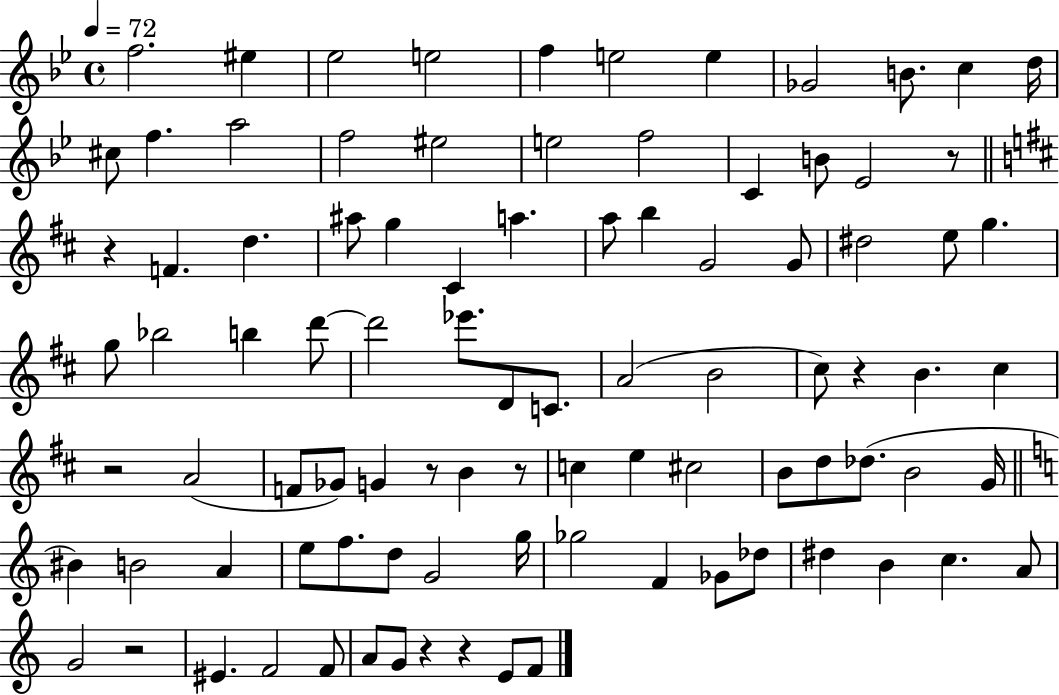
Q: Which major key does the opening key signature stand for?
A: Bb major